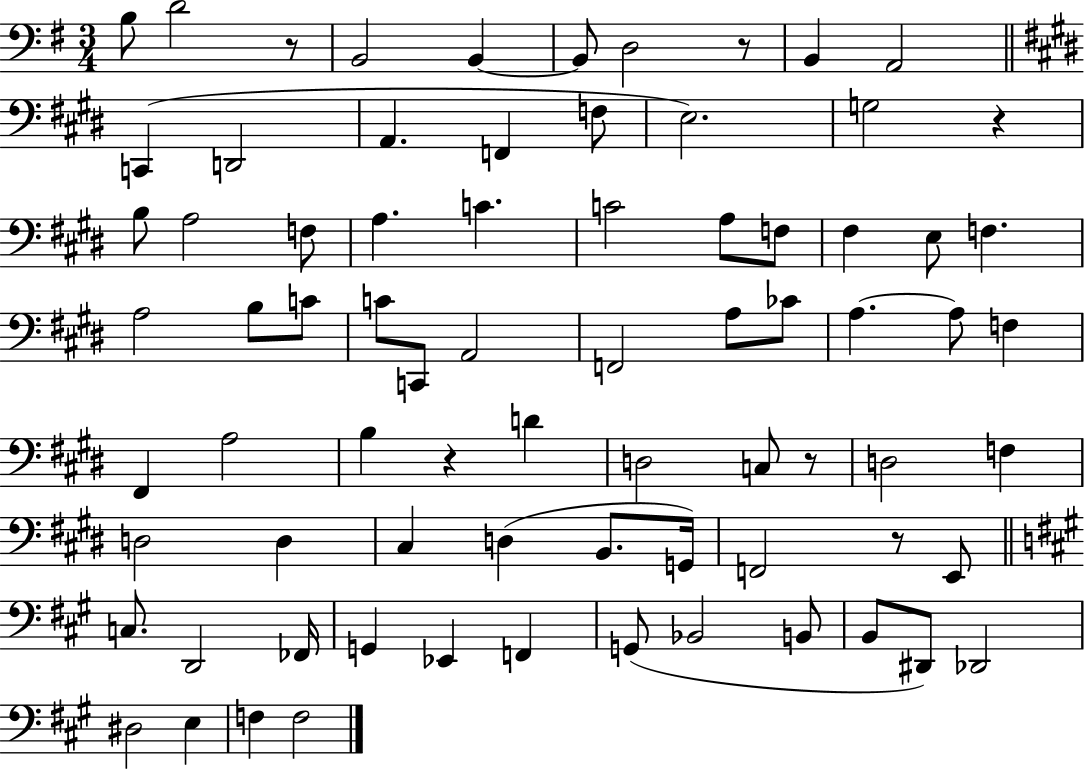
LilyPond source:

{
  \clef bass
  \numericTimeSignature
  \time 3/4
  \key g \major
  b8 d'2 r8 | b,2 b,4~ | b,8 d2 r8 | b,4 a,2 | \break \bar "||" \break \key e \major c,4( d,2 | a,4. f,4 f8 | e2.) | g2 r4 | \break b8 a2 f8 | a4. c'4. | c'2 a8 f8 | fis4 e8 f4. | \break a2 b8 c'8 | c'8 c,8 a,2 | f,2 a8 ces'8 | a4.~ a8 f4 | \break fis,4 a2 | b4 r4 d'4 | d2 c8 r8 | d2 f4 | \break d2 d4 | cis4 d4( b,8. g,16) | f,2 r8 e,8 | \bar "||" \break \key a \major c8. d,2 fes,16 | g,4 ees,4 f,4 | g,8( bes,2 b,8 | b,8 dis,8) des,2 | \break dis2 e4 | f4 f2 | \bar "|."
}